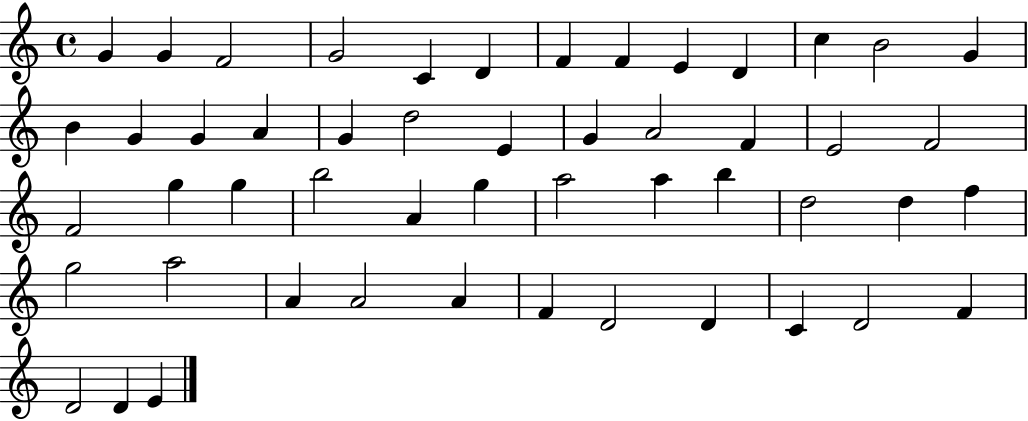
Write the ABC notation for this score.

X:1
T:
M:C
L:1/8
K:C
G2 G2 F4 | G4 C2 D2 | F2 F2 E2 D2 | c2 B4 G2 |
B2 G2 G2 A2 | G2 d4 E2 | G2 A4 F2 | E4 F4 |
F4 g2 g2 | b4 A2 g2 | a4 a2 b2 | d4 d2 f2 |
g4 a4 | A2 A4 A2 | F2 D4 D2 | C2 D4 F2 |
D4 D2 E2 |]